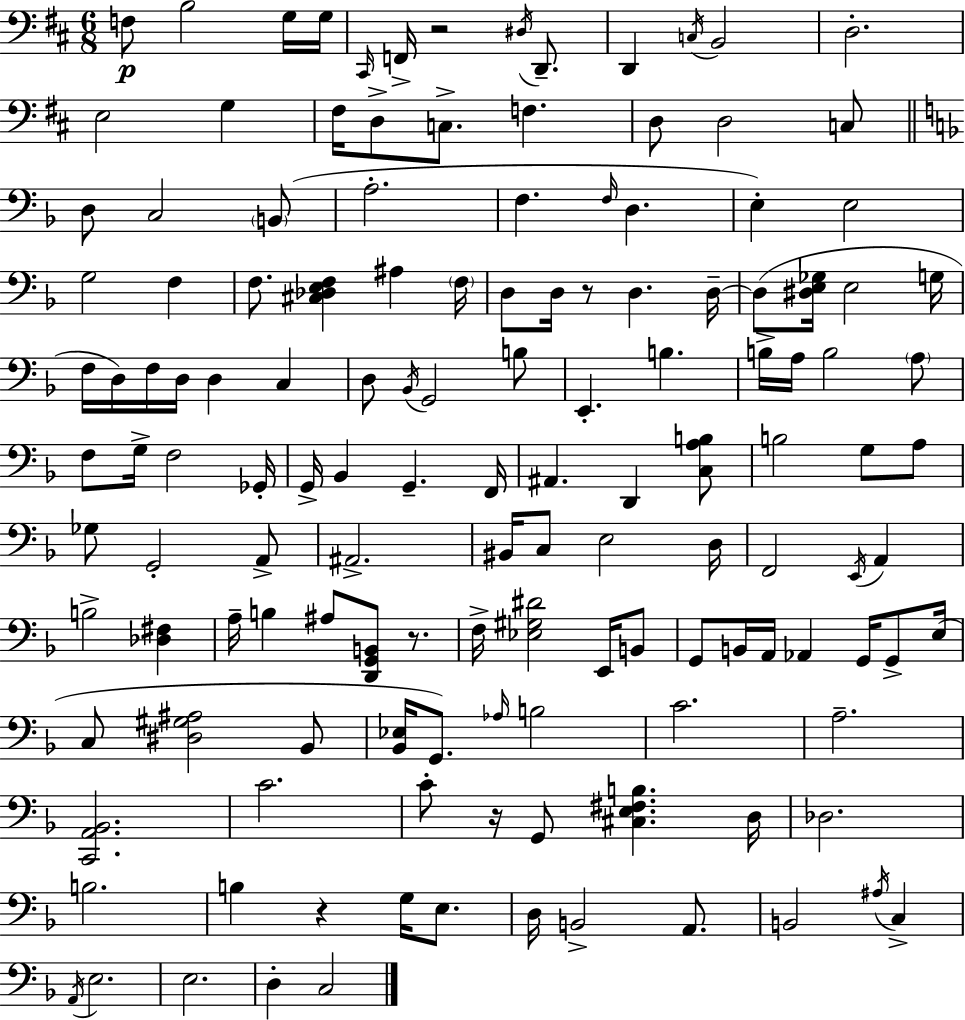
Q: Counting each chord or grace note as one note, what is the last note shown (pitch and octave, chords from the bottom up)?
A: C3